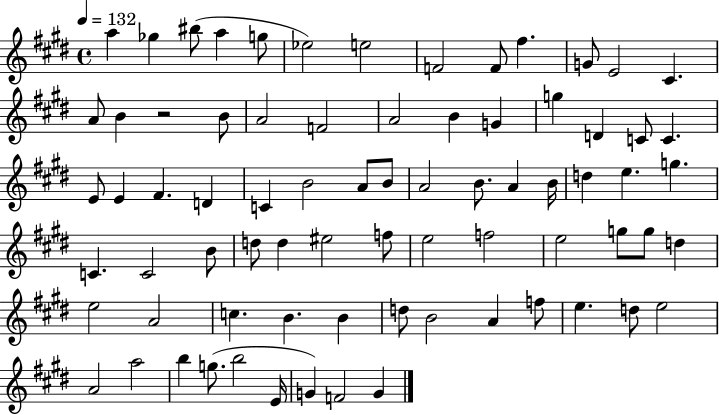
X:1
T:
M:C
L:1/8
Q:1/4=132
K:E
a2 _g2 (^b a2 =g | _e4) =e4 | =F4 =F ^f3 | =G E4 C3 |
A B2 z4 B | A4 =F4 | A4 B2 =G2 | =g2 =D2 =C =C3 |
E E2 F3 =D2 | =C2 B4 A B | A4 B3/2 A2 B/2 | =d2 e3 =g3 |
=C3 =C4 B | =d =d2 ^e4 =f | e4 =f4 | e4 =g =g =d2 |
e4 A4 | =c3 B3 B2 | =d B4 A2 =f | e3 =d e4 |
A4 a4 | b2 (=g3/2 b4 E/2 | =G2) =F4 =G2 |]